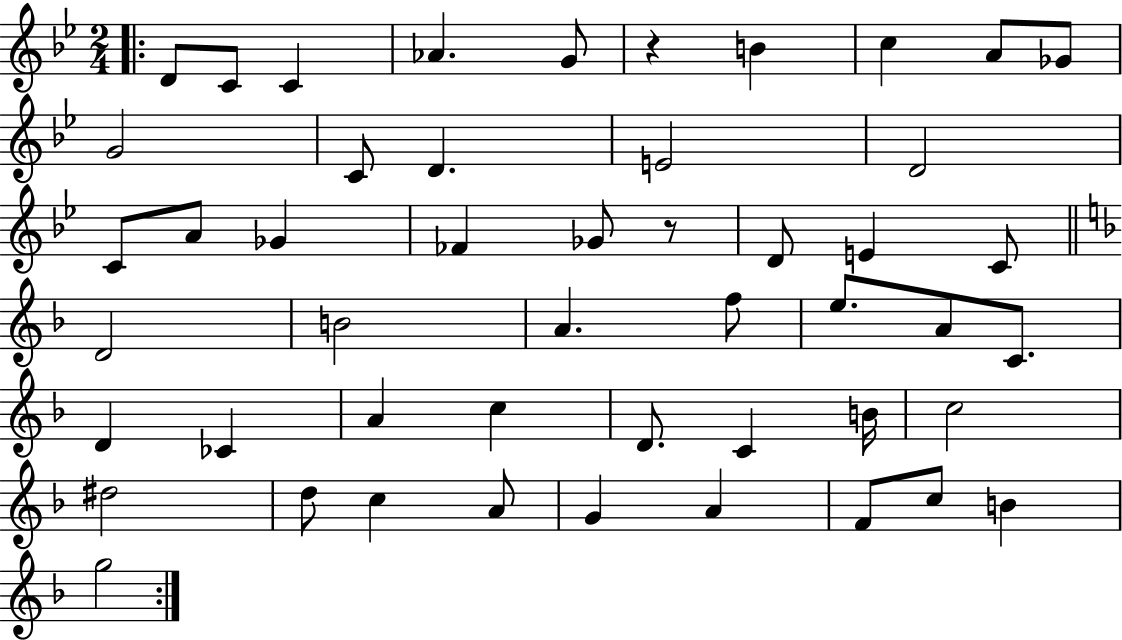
X:1
T:
M:2/4
L:1/8
K:Bb
|: D C C2 | _A3 G | z2 =B2 | c2 A _G |
G4 | C D3 | =E4 | D4 |
C A _G2 | _F2 _G z | D =E2 C ||
K:Dm
D4 | =B4 | A3 f | e3/2 A C3/2 |
D2 _C2 | A2 c2 | D3/2 C2 =B/2 | c4 |
^d4 | d c2 A | G2 A2 | F c =B2 |
g4 :|